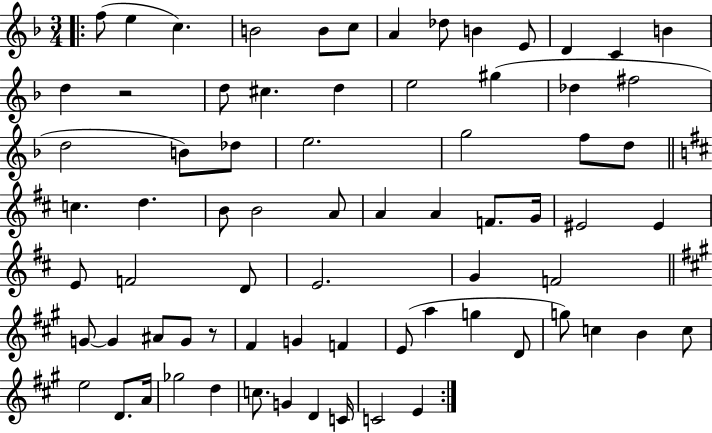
F5/e E5/q C5/q. B4/h B4/e C5/e A4/q Db5/e B4/q E4/e D4/q C4/q B4/q D5/q R/h D5/e C#5/q. D5/q E5/h G#5/q Db5/q F#5/h D5/h B4/e Db5/e E5/h. G5/h F5/e D5/e C5/q. D5/q. B4/e B4/h A4/e A4/q A4/q F4/e. G4/s E#4/h E#4/q E4/e F4/h D4/e E4/h. G4/q F4/h G4/e G4/q A#4/e G4/e R/e F#4/q G4/q F4/q E4/e A5/q G5/q D4/e G5/e C5/q B4/q C5/e E5/h D4/e. A4/s Gb5/h D5/q C5/e. G4/q D4/q C4/s C4/h E4/q